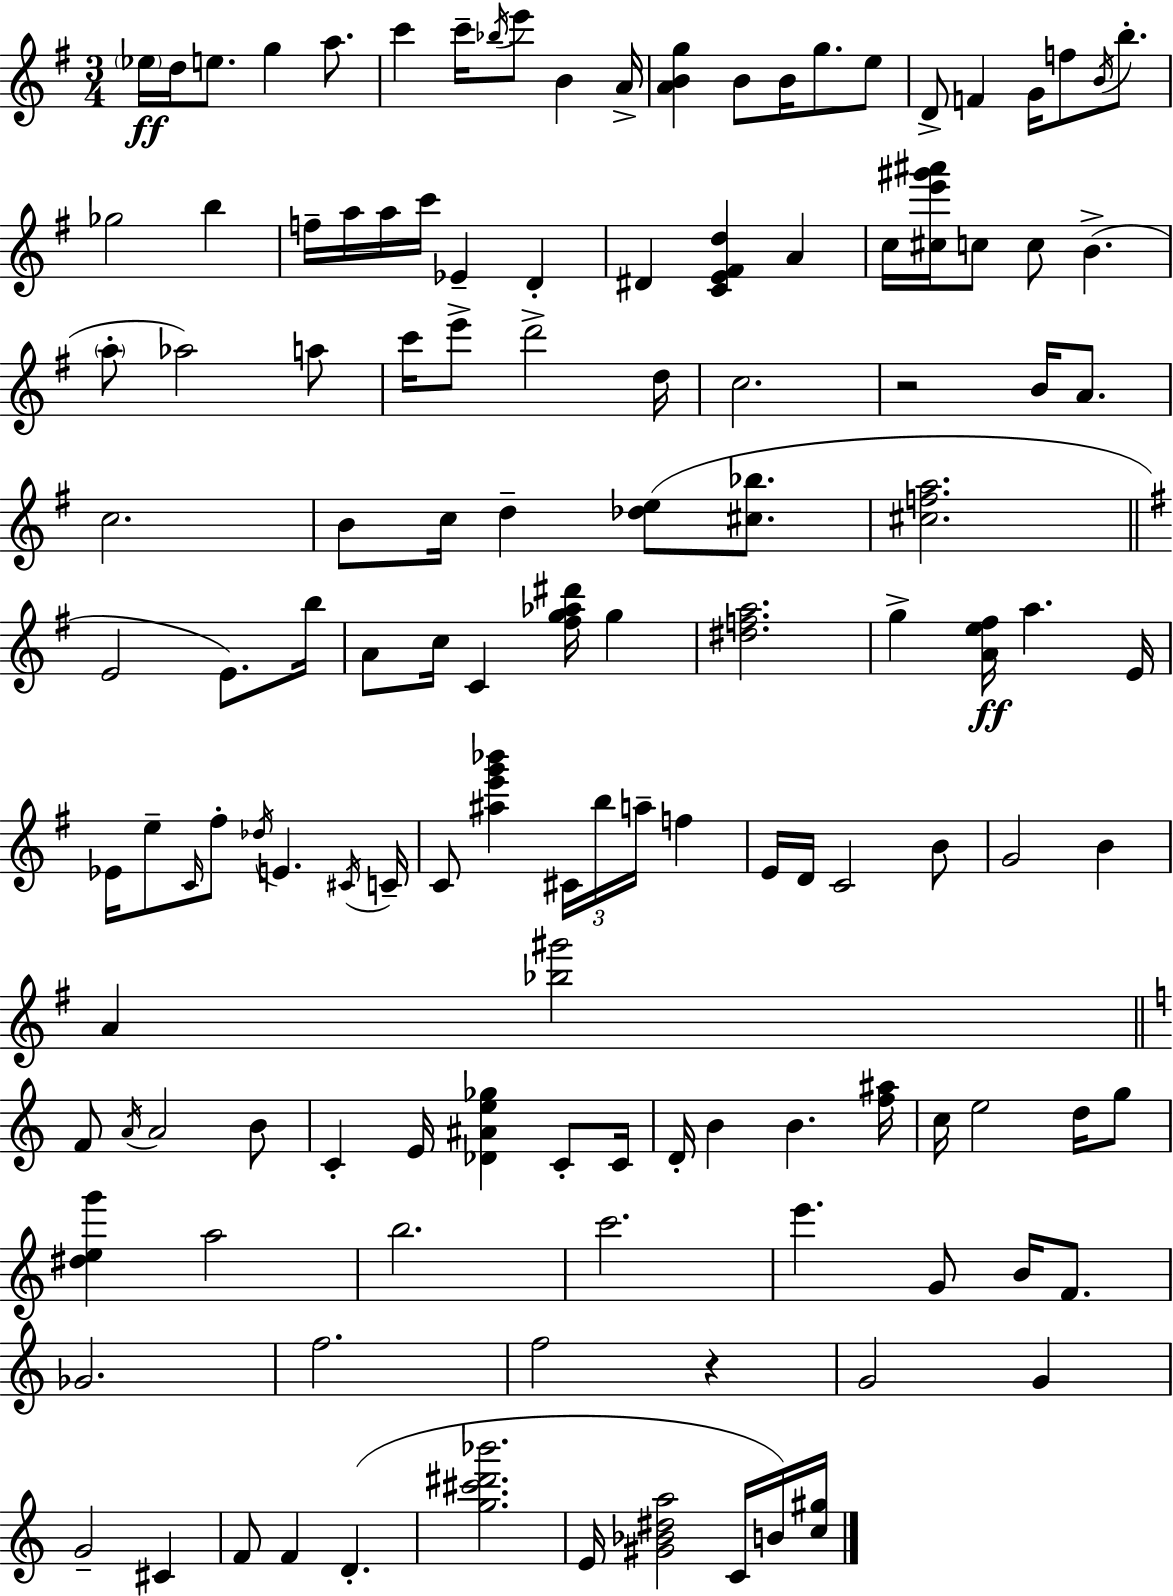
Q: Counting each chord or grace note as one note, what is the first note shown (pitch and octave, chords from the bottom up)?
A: Eb5